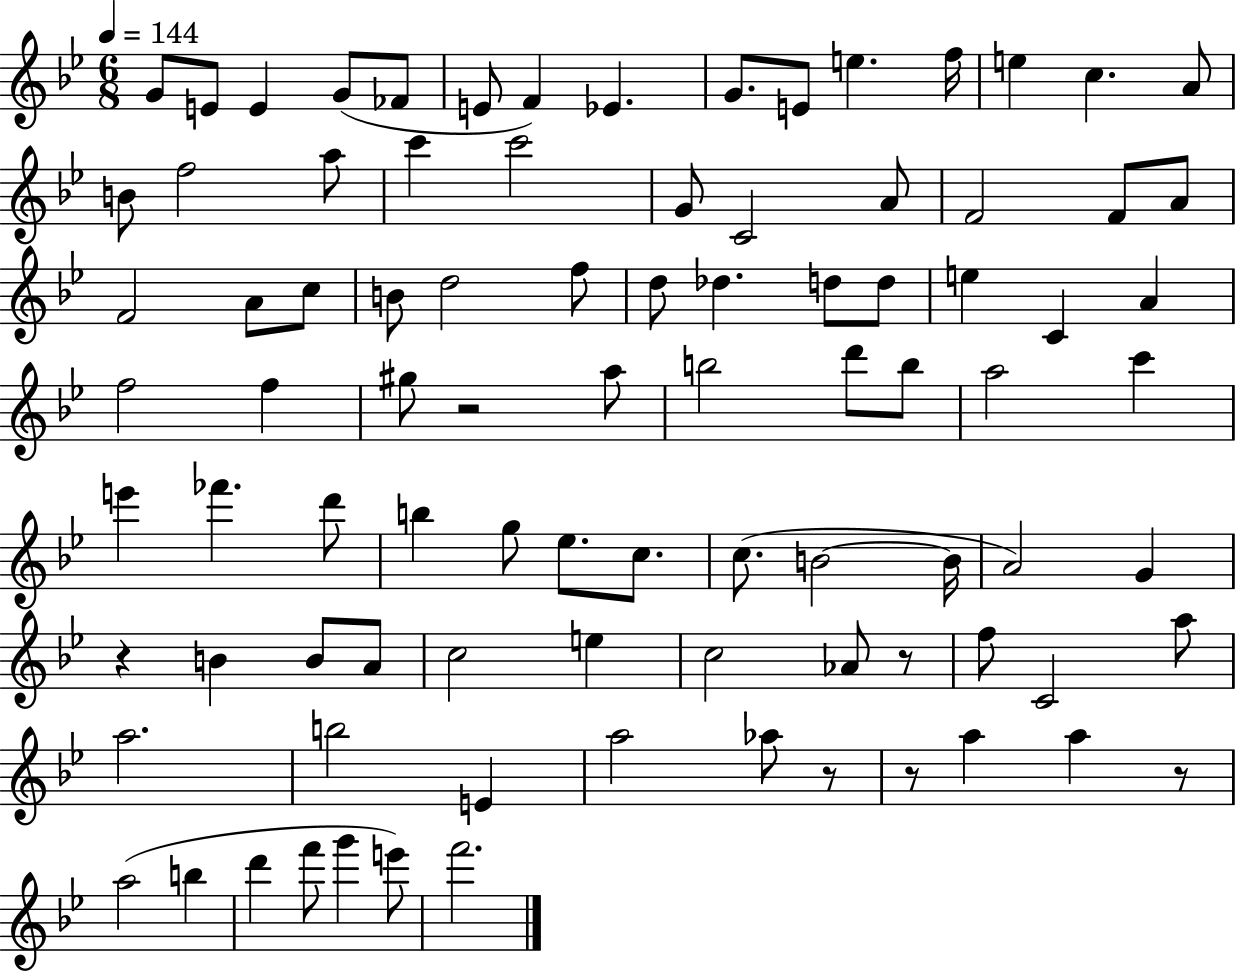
{
  \clef treble
  \numericTimeSignature
  \time 6/8
  \key bes \major
  \tempo 4 = 144
  g'8 e'8 e'4 g'8( fes'8 | e'8 f'4) ees'4. | g'8. e'8 e''4. f''16 | e''4 c''4. a'8 | \break b'8 f''2 a''8 | c'''4 c'''2 | g'8 c'2 a'8 | f'2 f'8 a'8 | \break f'2 a'8 c''8 | b'8 d''2 f''8 | d''8 des''4. d''8 d''8 | e''4 c'4 a'4 | \break f''2 f''4 | gis''8 r2 a''8 | b''2 d'''8 b''8 | a''2 c'''4 | \break e'''4 fes'''4. d'''8 | b''4 g''8 ees''8. c''8. | c''8.( b'2~ b'16 | a'2) g'4 | \break r4 b'4 b'8 a'8 | c''2 e''4 | c''2 aes'8 r8 | f''8 c'2 a''8 | \break a''2. | b''2 e'4 | a''2 aes''8 r8 | r8 a''4 a''4 r8 | \break a''2( b''4 | d'''4 f'''8 g'''4 e'''8) | f'''2. | \bar "|."
}